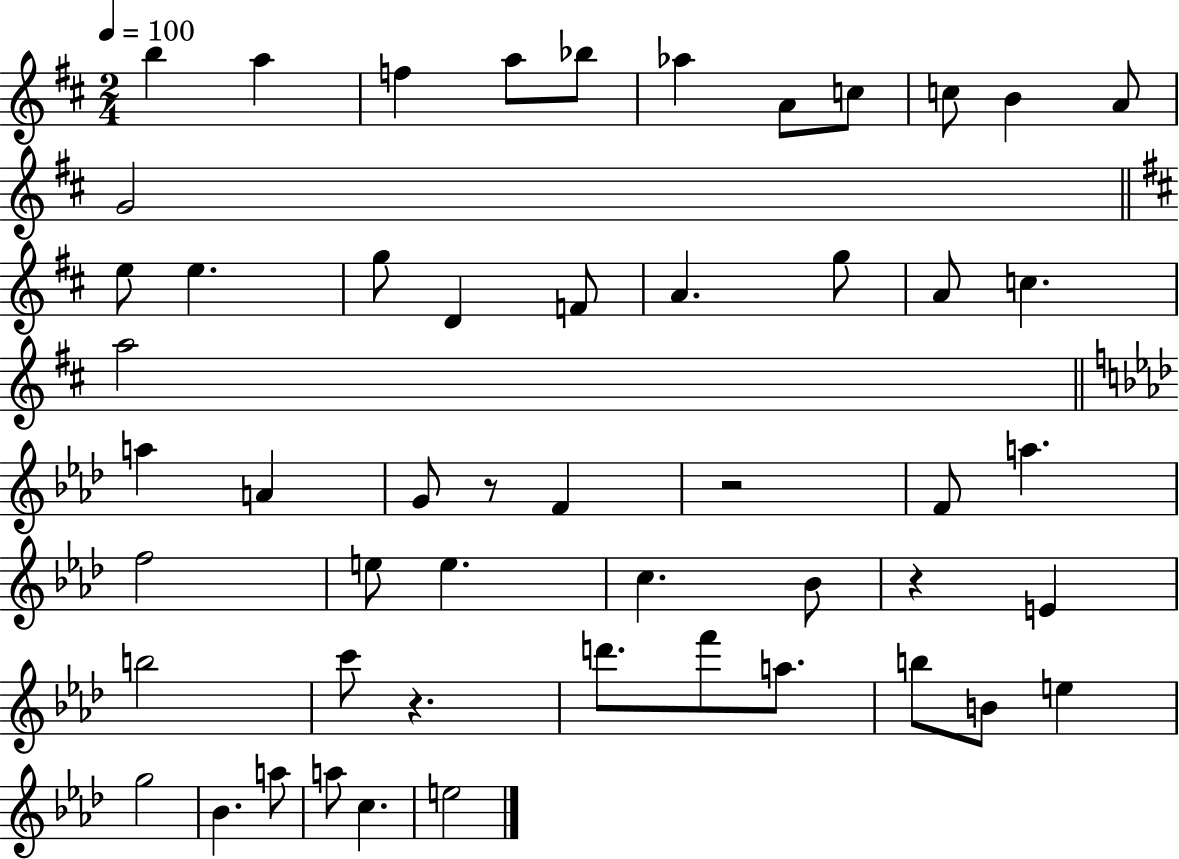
X:1
T:
M:2/4
L:1/8
Q:1/4=100
K:D
b2 a2 | =f2 a _b | _a2 =A =c | =c B2 A |
G4 ||
K:D
e e3 | g D2 =F | A3 g | A =c3 |
a4 ||
K:Ab
=a2 =A2 | G z F2 | z4 | F =a3 |
f4 | =e =e3 | c3 B | z2 =E2 |
=b4 | c' z3 | =d'3/2 f' =a3/2 | =b =B =e2 |
g4 | B3 =a | =a c3 | =e4 |]